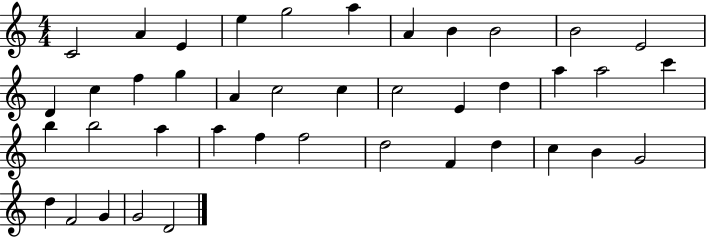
{
  \clef treble
  \numericTimeSignature
  \time 4/4
  \key c \major
  c'2 a'4 e'4 | e''4 g''2 a''4 | a'4 b'4 b'2 | b'2 e'2 | \break d'4 c''4 f''4 g''4 | a'4 c''2 c''4 | c''2 e'4 d''4 | a''4 a''2 c'''4 | \break b''4 b''2 a''4 | a''4 f''4 f''2 | d''2 f'4 d''4 | c''4 b'4 g'2 | \break d''4 f'2 g'4 | g'2 d'2 | \bar "|."
}